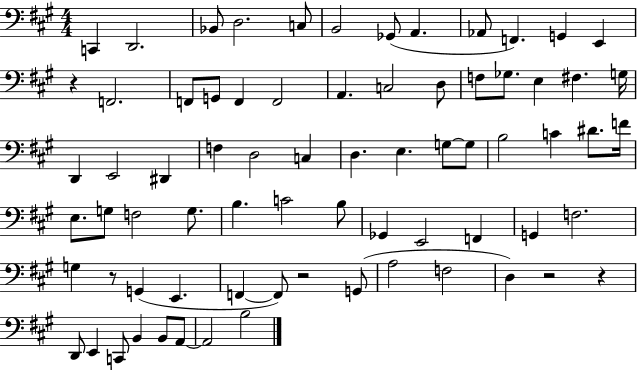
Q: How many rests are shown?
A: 5